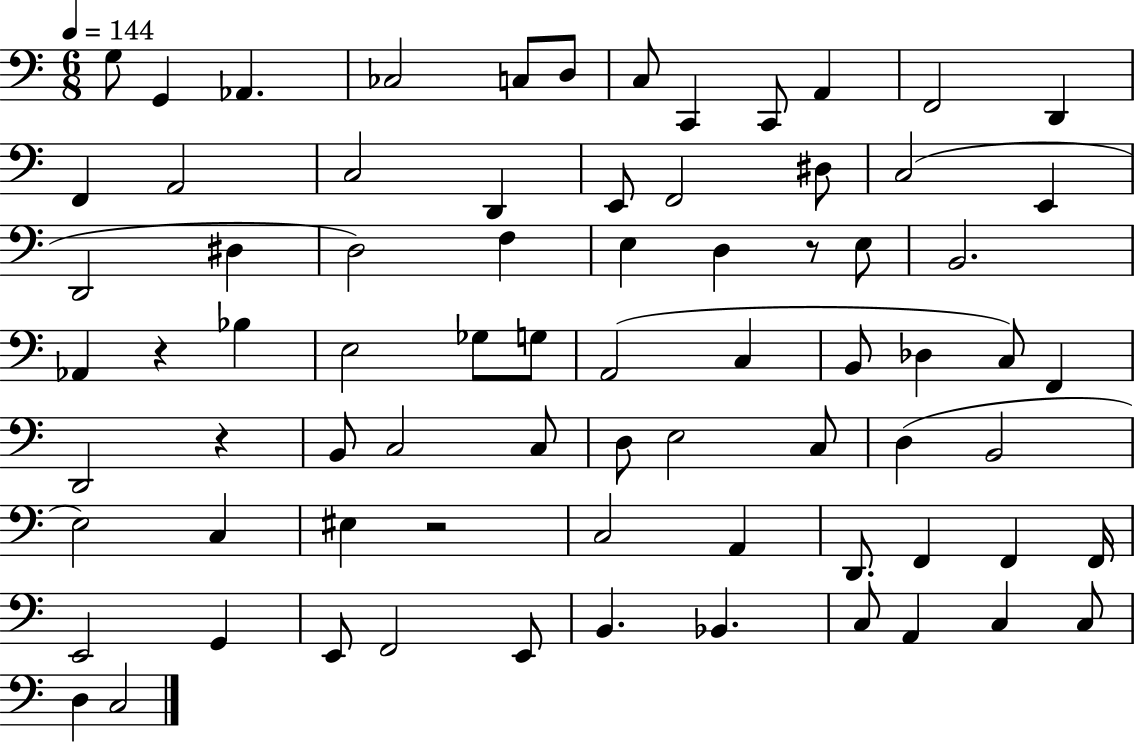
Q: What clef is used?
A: bass